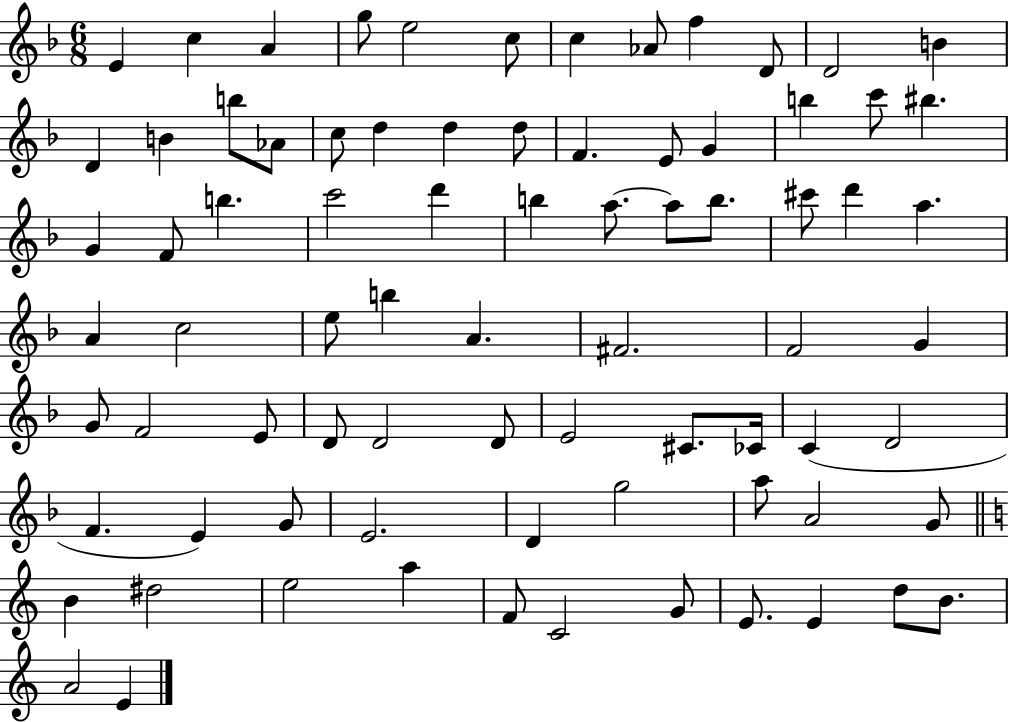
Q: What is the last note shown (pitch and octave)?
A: E4